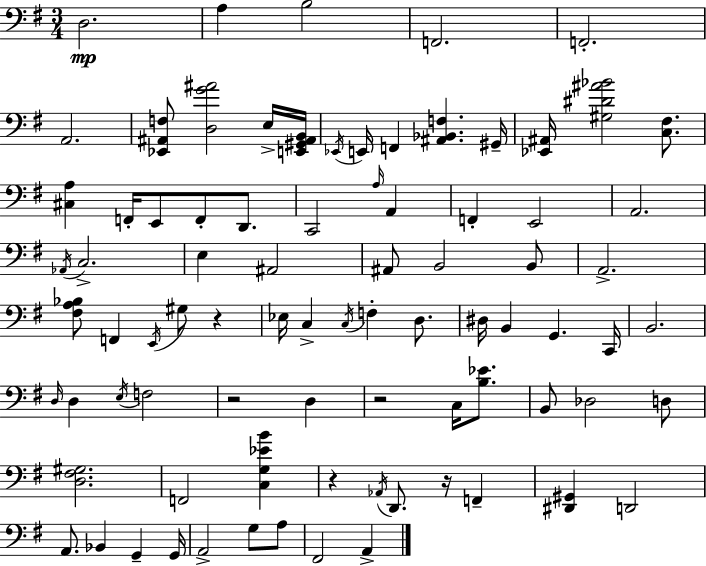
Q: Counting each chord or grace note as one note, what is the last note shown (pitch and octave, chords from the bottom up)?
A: A2